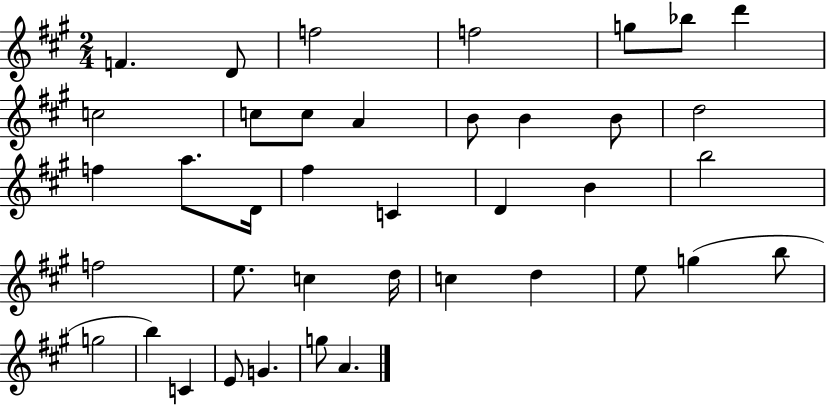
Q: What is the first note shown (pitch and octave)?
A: F4